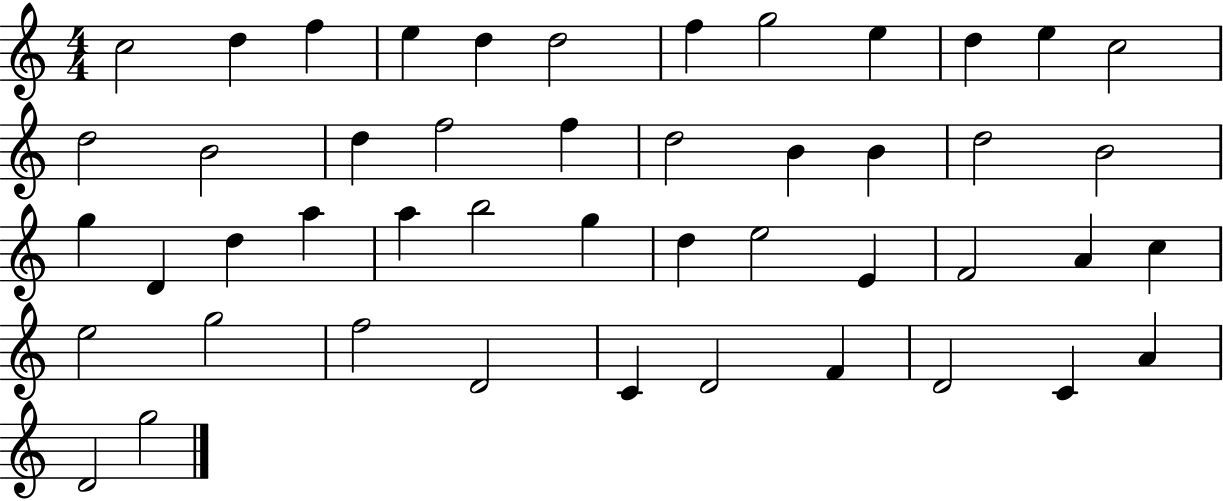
C5/h D5/q F5/q E5/q D5/q D5/h F5/q G5/h E5/q D5/q E5/q C5/h D5/h B4/h D5/q F5/h F5/q D5/h B4/q B4/q D5/h B4/h G5/q D4/q D5/q A5/q A5/q B5/h G5/q D5/q E5/h E4/q F4/h A4/q C5/q E5/h G5/h F5/h D4/h C4/q D4/h F4/q D4/h C4/q A4/q D4/h G5/h